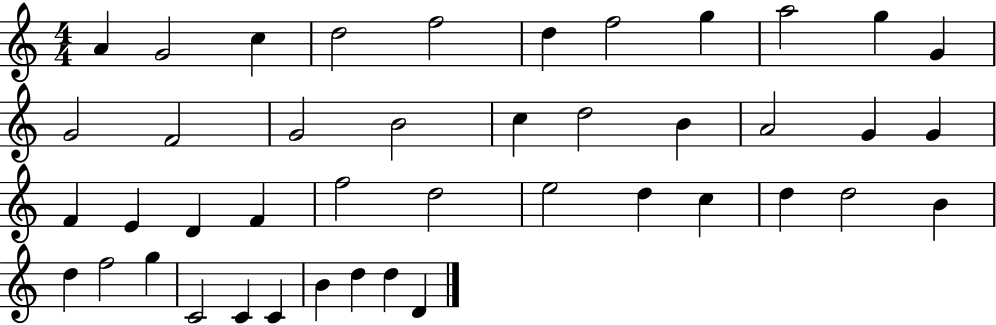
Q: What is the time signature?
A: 4/4